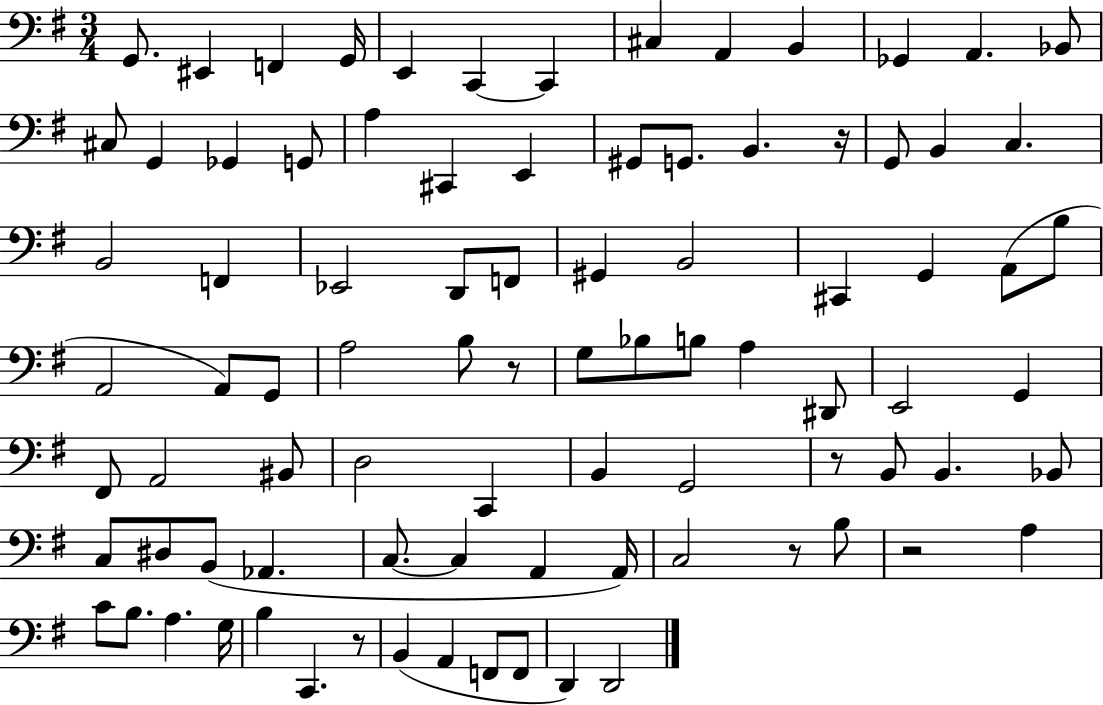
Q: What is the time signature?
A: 3/4